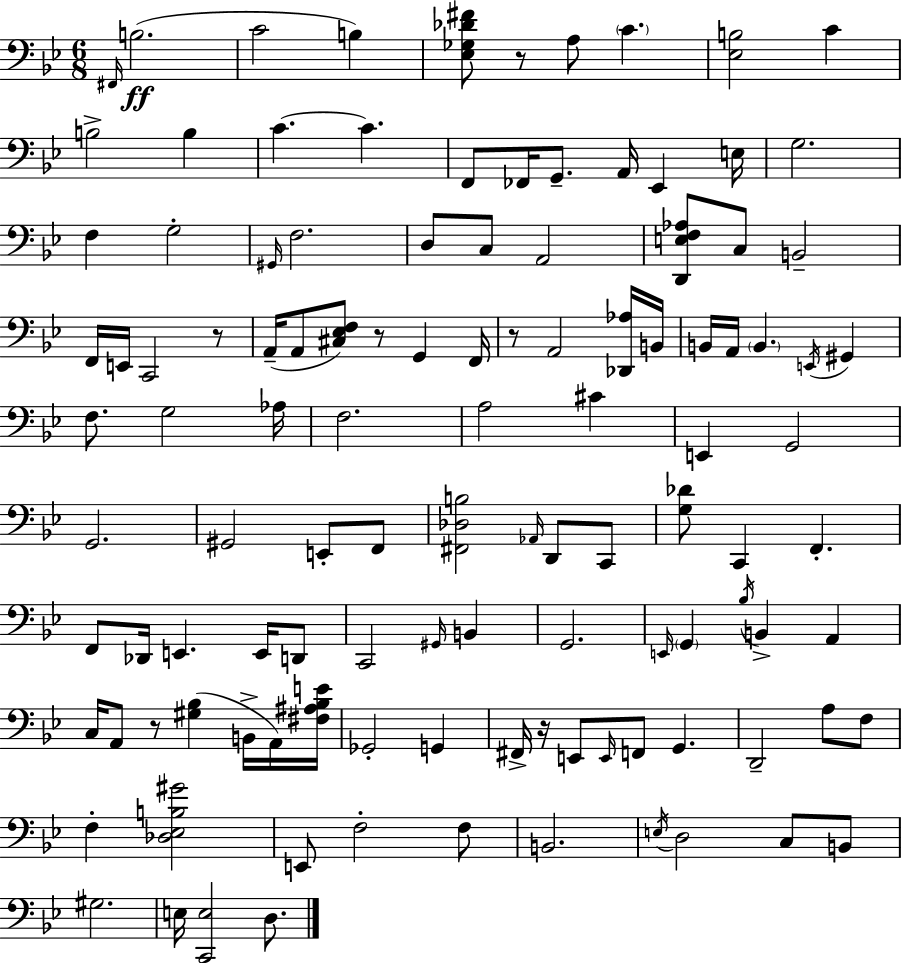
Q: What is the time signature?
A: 6/8